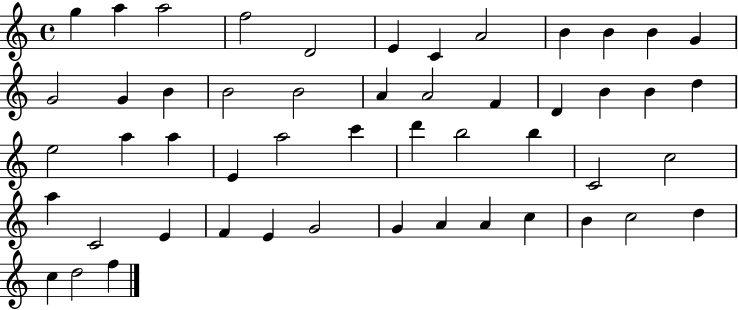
G5/q A5/q A5/h F5/h D4/h E4/q C4/q A4/h B4/q B4/q B4/q G4/q G4/h G4/q B4/q B4/h B4/h A4/q A4/h F4/q D4/q B4/q B4/q D5/q E5/h A5/q A5/q E4/q A5/h C6/q D6/q B5/h B5/q C4/h C5/h A5/q C4/h E4/q F4/q E4/q G4/h G4/q A4/q A4/q C5/q B4/q C5/h D5/q C5/q D5/h F5/q